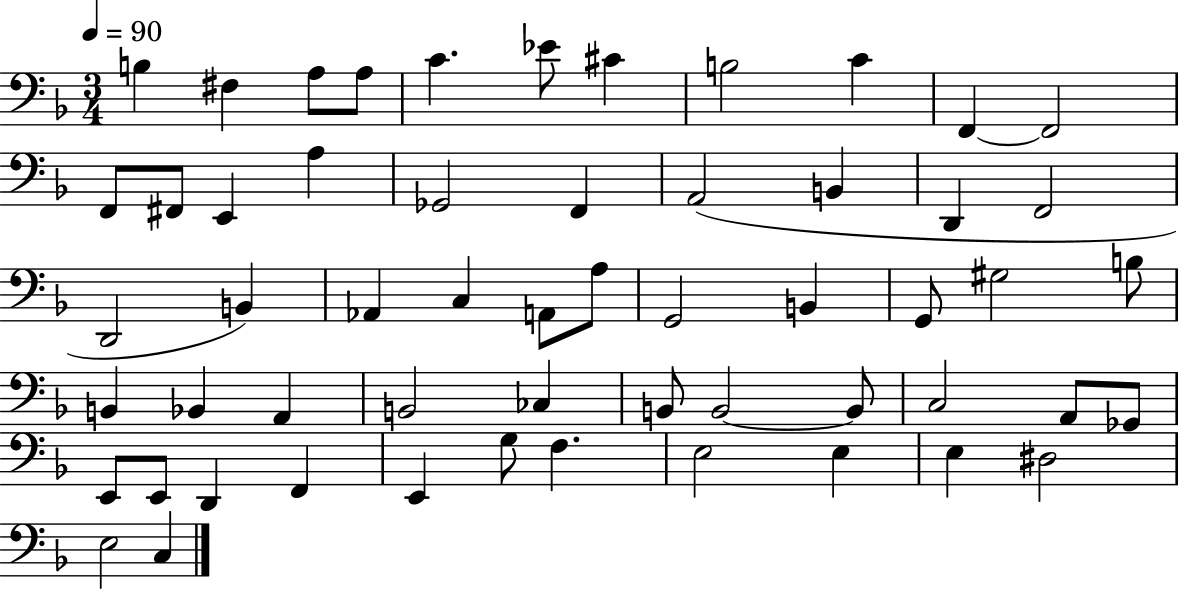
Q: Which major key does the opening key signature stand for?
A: F major